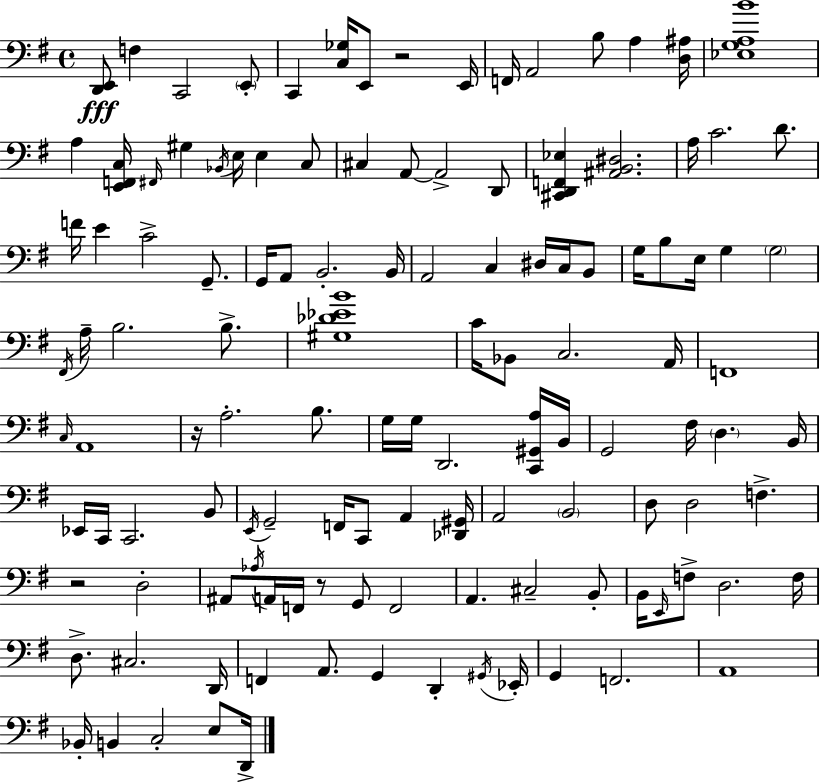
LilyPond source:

{
  \clef bass
  \time 4/4
  \defaultTimeSignature
  \key g \major
  <d, e,>8\fff f4 c,2 \parenthesize e,8-. | c,4 <c ges>16 e,8 r2 e,16 | f,16 a,2 b8 a4 <d ais>16 | <ees g a b'>1 | \break a4 <e, f, c>16 \grace { fis,16 } gis4 \acciaccatura { bes,16 } e16 e4 c8 | cis4 a,8~ a,2-> d,8 | <cis, d, f, ees>4 <ais, b, dis>2. | a16 c'2. d'8. | \break f'16 e'4 c'2-> g,8.-- | g,16 a,8 b,2.-. b,16 | a,2 c4 dis16 c16 b,8 | g16 b8 e16 g4 \parenthesize g2 | \break \acciaccatura { fis,16 } a16-- b2. b8.-> | <gis des' ees' b'>1 | c'16 bes,8 c2. a,16 | f,1 | \break \grace { c16 } a,1 | r16 a2.-. b8. | g16 g16 d,2. <c, gis, a>16 b,16 | g,2 fis16 \parenthesize d4. b,16 | \break ees,16 c,16 c,2. b,8 | \acciaccatura { e,16 } g,2-- f,16 c,8 a,4 <des, gis,>16 | a,2 \parenthesize b,2 | d8 d2 f4.-> | \break r2 d2-. | ais,8 \acciaccatura { aes16 } a,16 f,16 r8 g,8 f,2 | a,4. cis2-- b,8-. | b,16 \grace { e,16 } f8-> d2. f16 | \break d8.-> cis2. d,16 | f,4 a,8. g,4 d,4-. \acciaccatura { gis,16 } ees,16-. | g,4 f,2. | a,1 | \break bes,16-. b,4 c2-. e8 d,16-> | \bar "|."
}